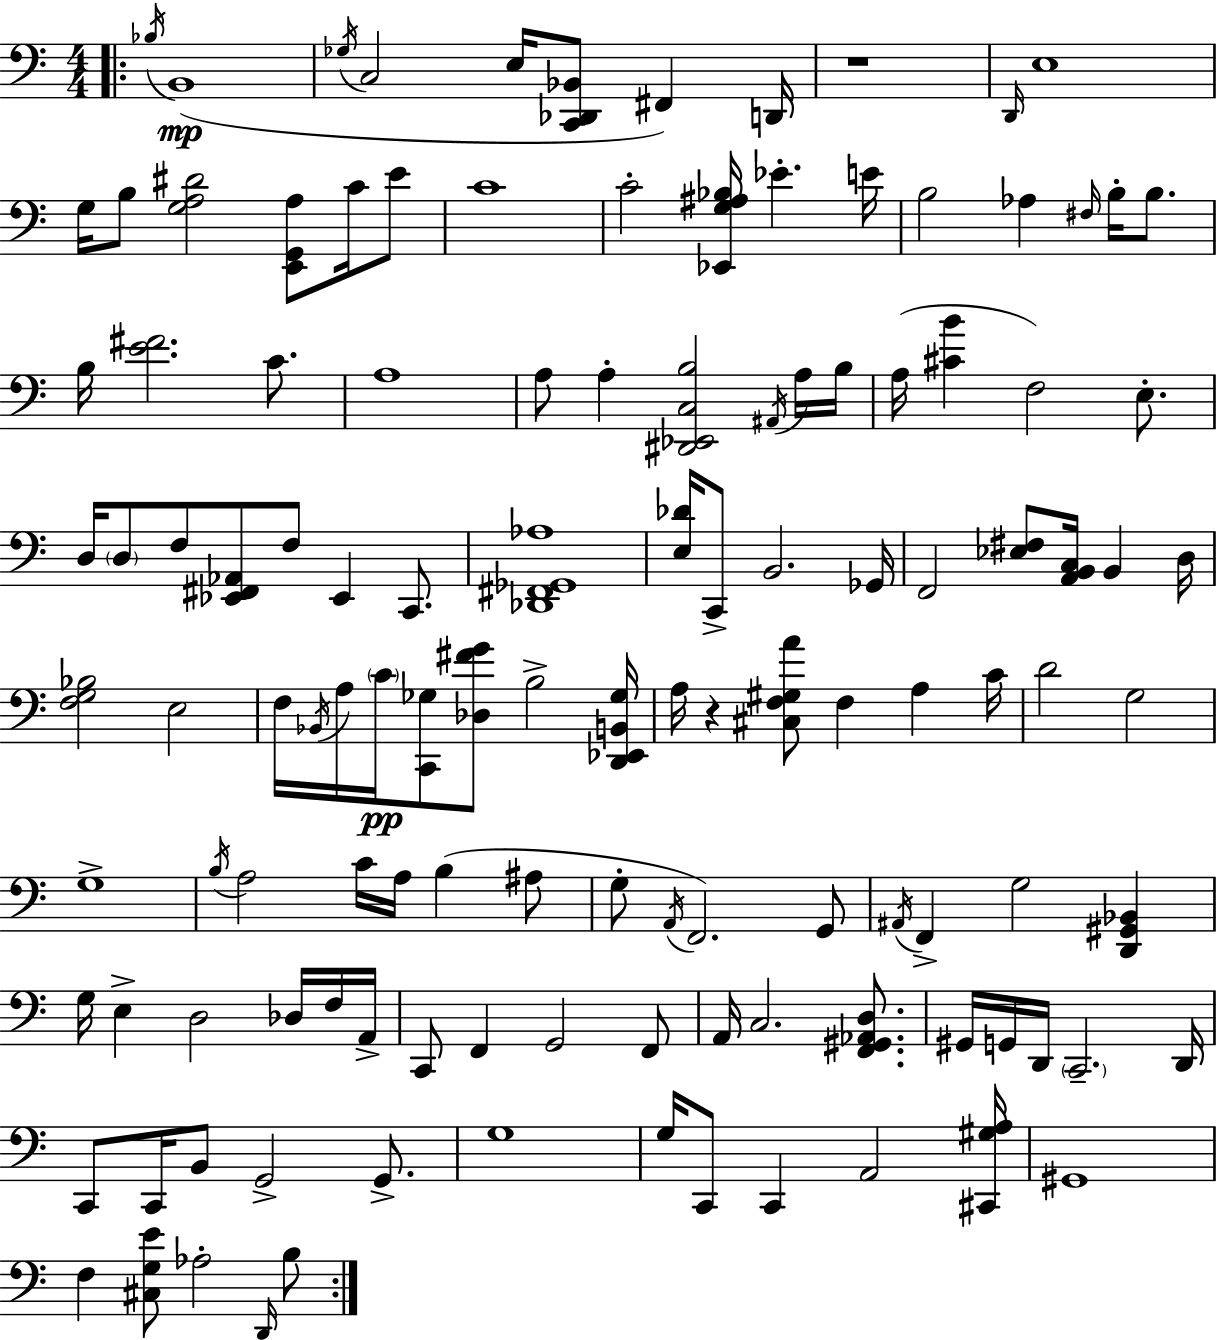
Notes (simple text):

{Bb3/s} B2/w {Gb3/s} C3/h E3/s [C2,Db2,Bb2]/e F#2/q D2/s R/w {D2/s} E3/w G3/s B3/e [G3,A3,D#4]/h [E2,G2,A3]/e C4/s E4/e C4/w C4/h [Eb2,G3,A#3,Bb3]/s Eb4/q. E4/s B3/h Ab3/q {F#3/s} B3/s B3/e. B3/s [E4,F#4]/h. C4/e. A3/w A3/e A3/q [D#2,Eb2,C3,B3]/h {A#2/s} A3/s B3/s A3/s [C#4,B4]/q F3/h E3/e. D3/s D3/e F3/e [Eb2,F#2,Ab2]/e F3/e Eb2/q C2/e. [Db2,F#2,Gb2,Ab3]/w [E3,Db4]/s C2/e B2/h. Gb2/s F2/h [Eb3,F#3]/e [A2,B2,C3]/s B2/q D3/s [F3,G3,Bb3]/h E3/h F3/s {Bb2/s} A3/s C4/s [C2,Gb3]/e [Db3,F#4,G4]/e B3/h [D2,Eb2,B2,Gb3]/s A3/s R/q [C#3,F3,G#3,A4]/e F3/q A3/q C4/s D4/h G3/h G3/w {B3/s} A3/h C4/s A3/s B3/q A#3/e G3/e {A2/s} F2/h. G2/e {A#2/s} F2/q G3/h [D2,G#2,Bb2]/q G3/s E3/q D3/h Db3/s F3/s A2/s C2/e F2/q G2/h F2/e A2/s C3/h. [F2,G#2,Ab2,D3]/e. G#2/s G2/s D2/s C2/h. D2/s C2/e C2/s B2/e G2/h G2/e. G3/w G3/s C2/e C2/q A2/h [C#2,G#3,A3]/s G#2/w F3/q [C#3,G3,E4]/e Ab3/h {D2/s} B3/e